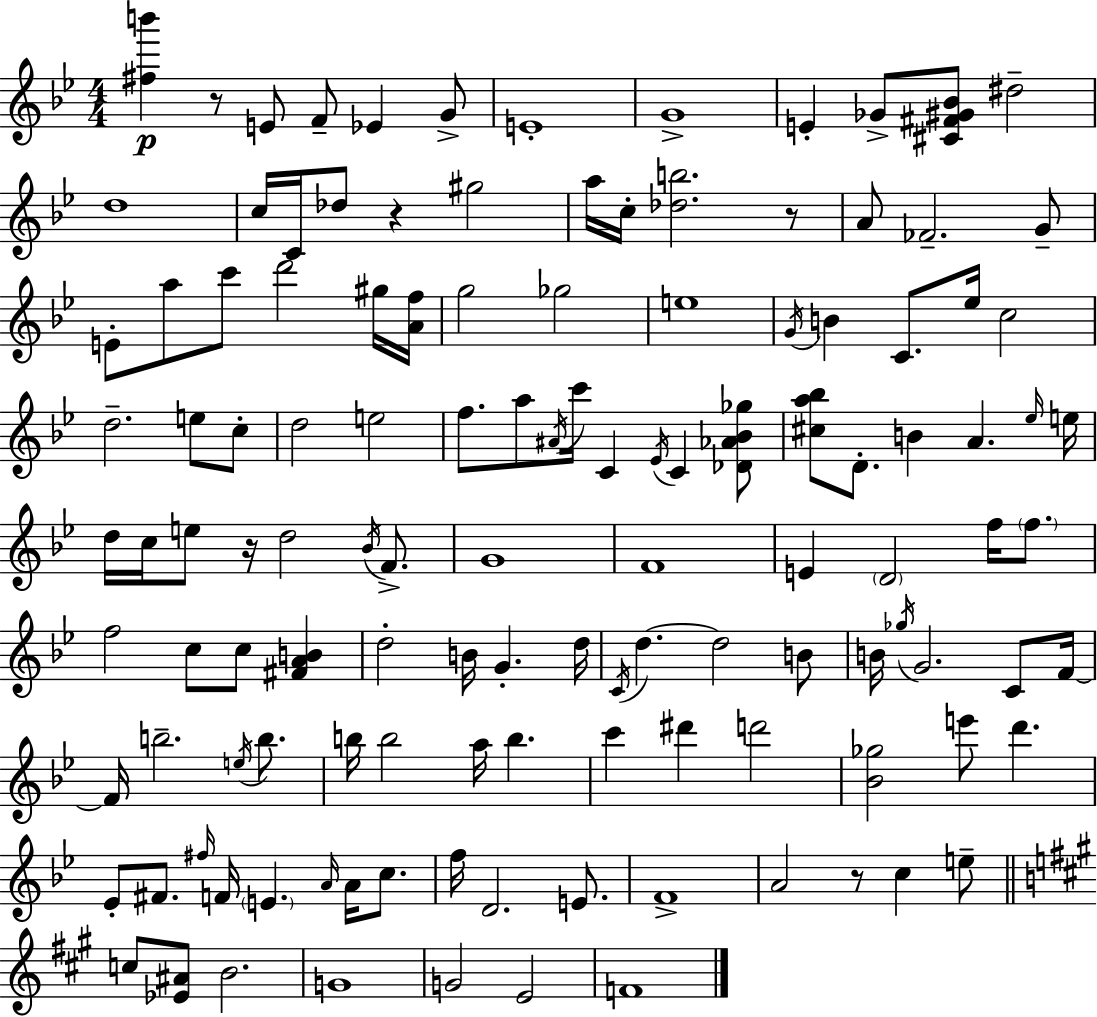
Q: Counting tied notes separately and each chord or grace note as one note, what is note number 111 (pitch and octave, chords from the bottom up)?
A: A4